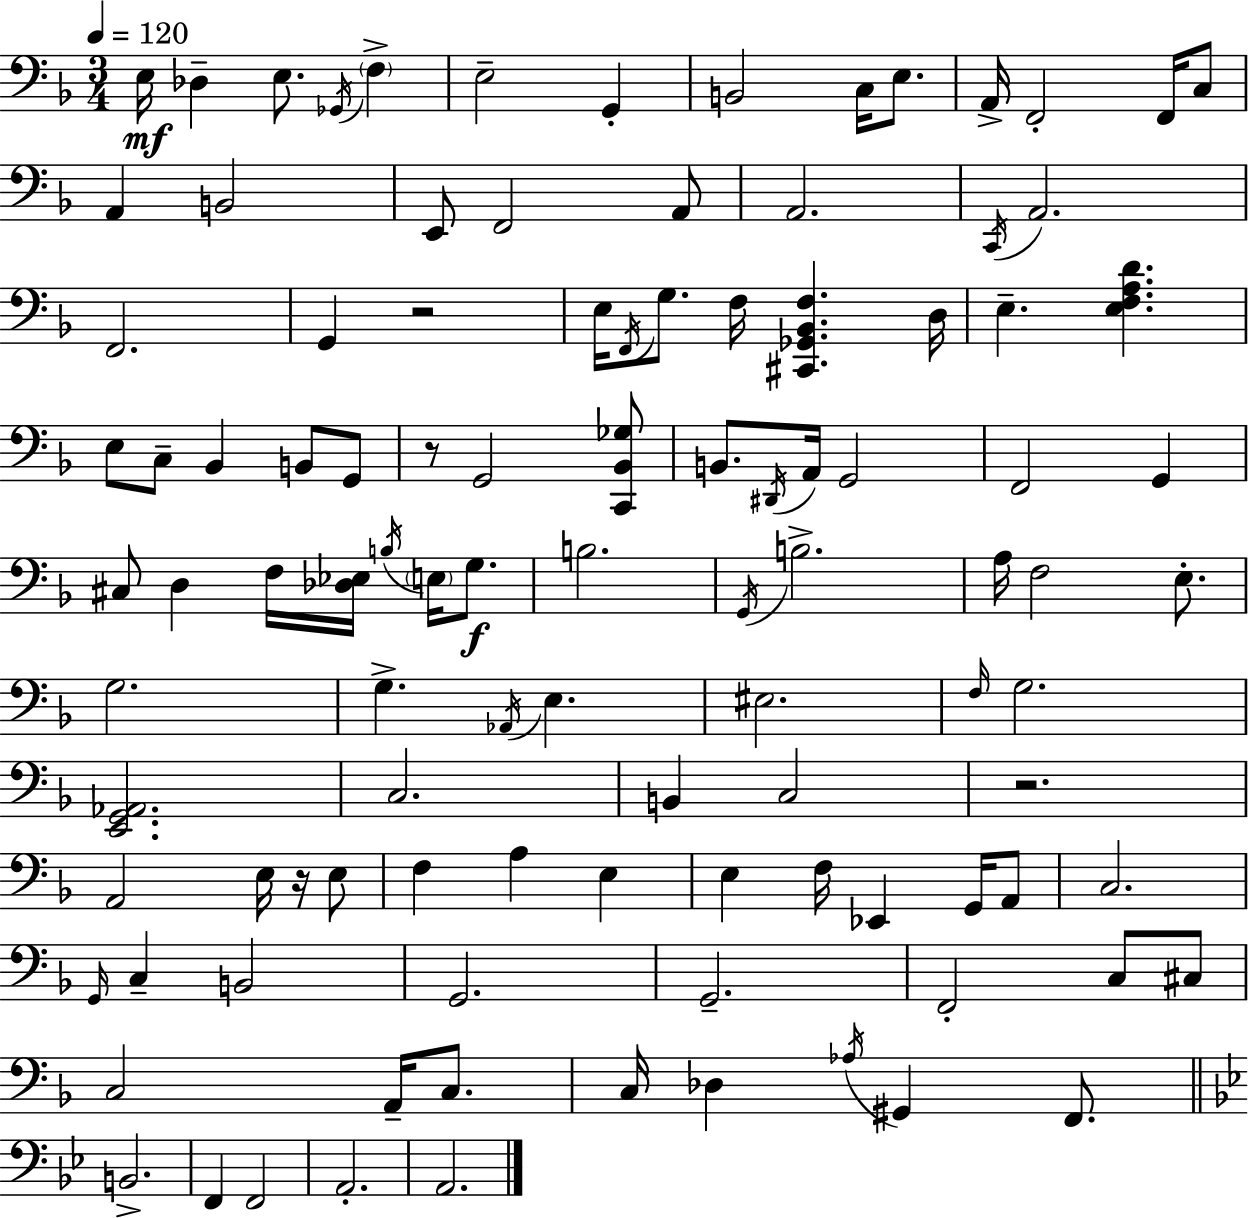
X:1
T:
M:3/4
L:1/8
Q:1/4=120
K:Dm clef=bass
!mf!E,/2 !tenuto!_D,2 E,3/2 {/_G,,/2} !accent!F,2 | !tenuto!E,4 .G,,2 | =B,,4 C,/2 E,3/2 | !accent!A,,/2 .F,,4 F,,/2 C, |
A,,2 =B,,4 | E,, F,,4 A,, | A,,6 | {/C,,/2} A,,6 |
F,,6 | G,,2 z4 | E,/2 {/F,,/2} G,3/2 F,/2 [^C,,_G,,B,,F,]3 D,/2 | !tenuto!E,3 [E,F,A,D]3 |
E, !tenuto!C, B,,2 =B,, G,, | z G,,4 [C,,B,,_G,] | =B,,3/2 {/^D,,/2} A,,/2 G,,4 | F,,4 G,,2 |
^C, D,2 F,/2 [_D,_E,]/2 {/=B,/2} =E,/2 !f!G,3/2 | =B,6 | {/G,,/2} !accent!=B,6 | A,/2 F,4 .E,3/2 |
G,6 | !accent!G,3 {/_A,,/2} E,3 | ^E,6 | {F,/2} G,6 |
[E,,G,,_A,,]6 | C,6 | =B,,2 C,4 | z6 |
A,,4 E,/2 z/2 E, | F,2 A,2 E,2 | E,2 F,/2 _E,,2 G,,/2 A,, | C,6 |
{G,,/2} !tenuto!C,2 =B,,4 | G,,6 | !tenuto!G,,6 | .F,,4 C, ^C, |
C,4 !tenuto!A,,/2 C,3/2 | C,/2 _D,2 {/_A,/2} ^G,,2 F,,3/2 ||
K:Gm clef=bass
!accent!=B,,6 | F,,2 F,,4 | .A,,6 | A,,6 |]